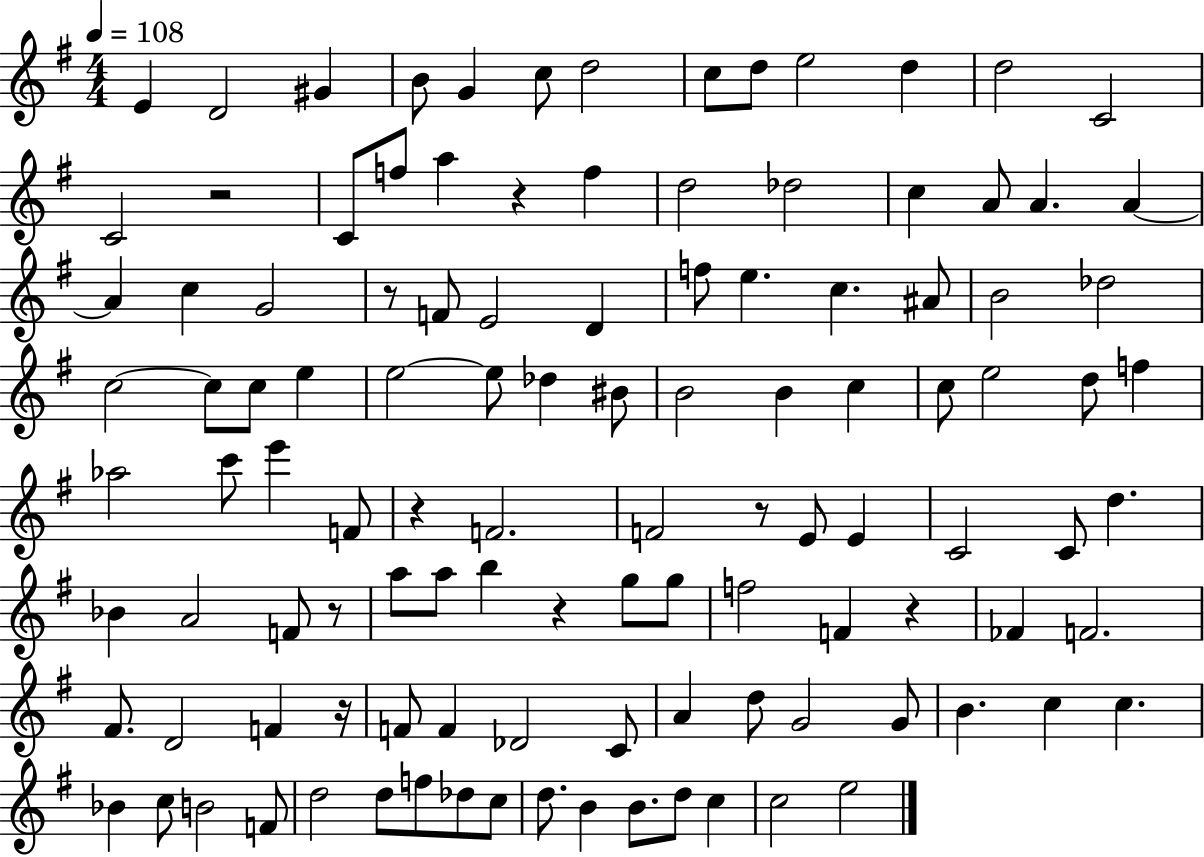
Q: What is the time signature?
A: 4/4